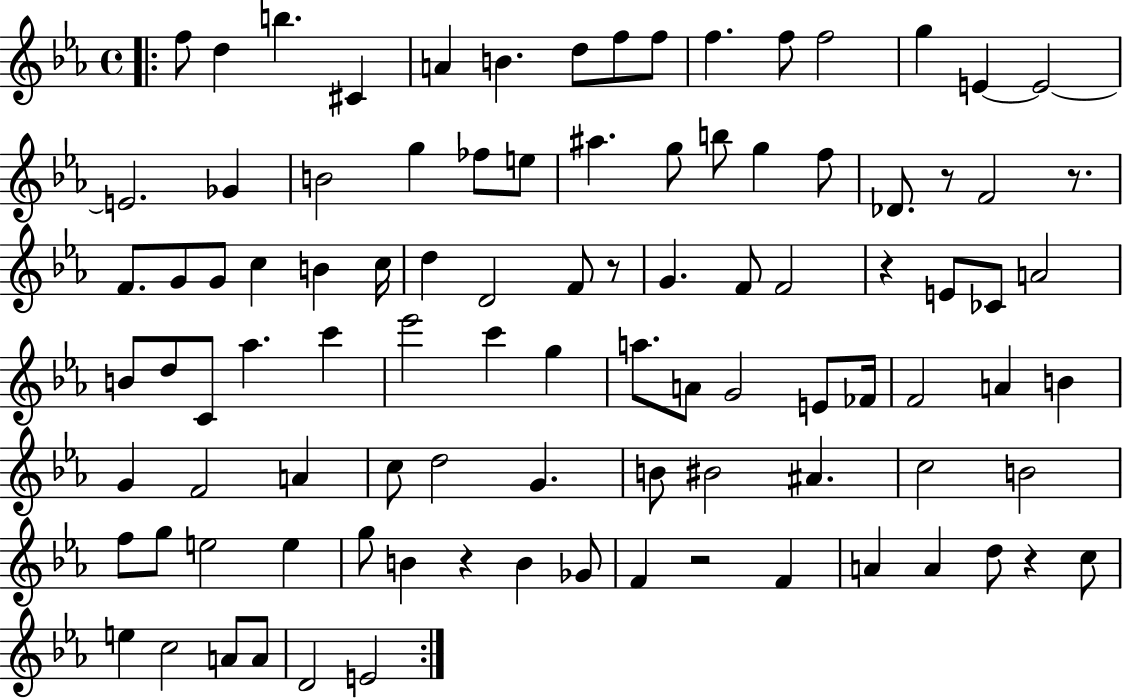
X:1
T:
M:C
L:1/8
K:Eb
|: f d2 =b3 ^C2 | =A2 =B3 d f f | f3 f f4 | g2 =E2- =E4- |
=E6 _G2 | =B4 g2 _f =e | ^a3 g =b g2 f | _D3/2 z F4 z3/2 |
F3/2 G G c2 =B2 c/2 | d2 D4 F z | G3 F F4 | z2 =E _C =A4 |
=B d C a3 c'2 | e'4 c'2 g2 | =a3/2 =A G4 =E _F/2 | F4 =A2 =B2 |
G2 F4 =A2 | c d4 G3 | =B ^B4 ^A3 | c4 =B4 |
f g =e4 =e2 | g =B2 z2 =B2 _G | F2 z4 F2 | =A2 =A2 d z2 c |
=e2 c4 =A =A | D4 =E4 :|